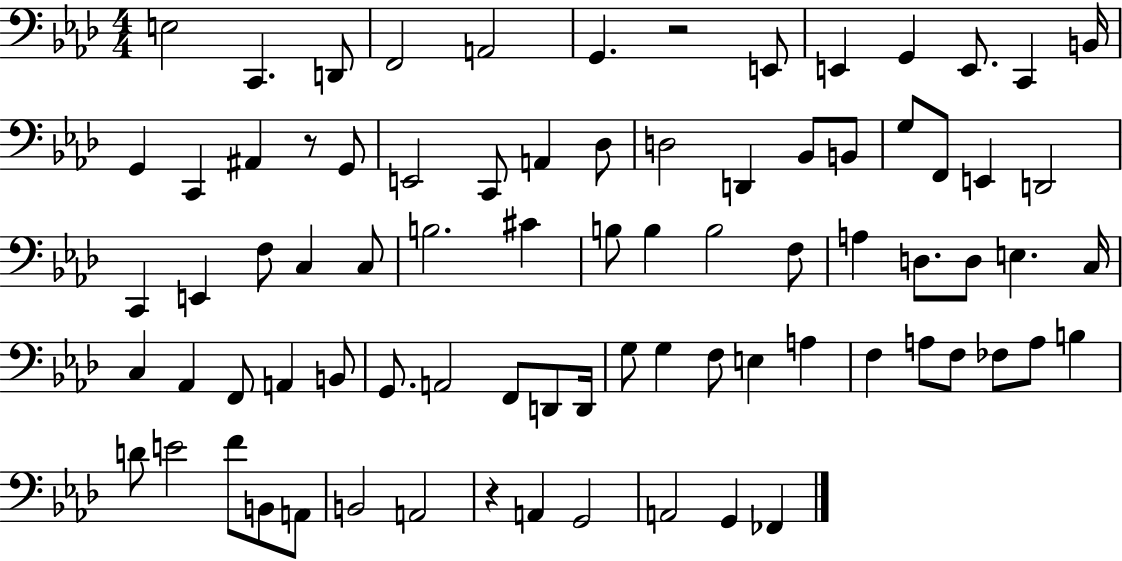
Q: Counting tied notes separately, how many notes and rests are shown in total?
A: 80